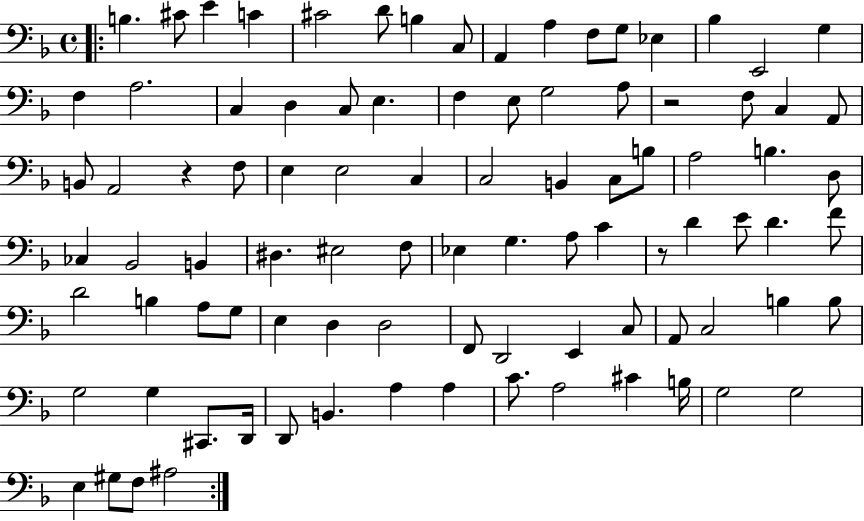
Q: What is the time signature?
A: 4/4